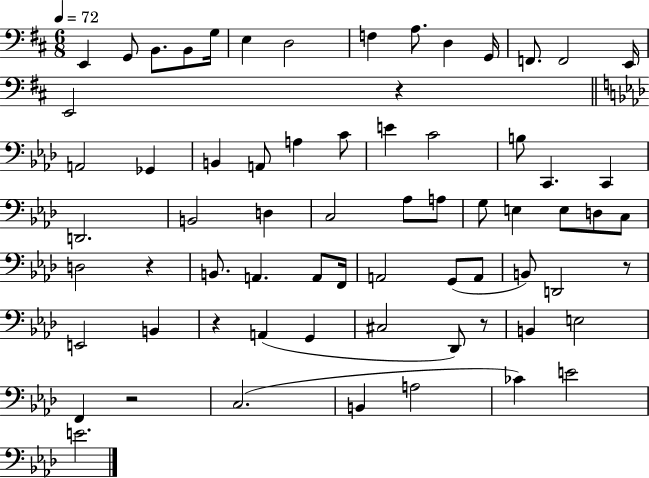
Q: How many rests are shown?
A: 6